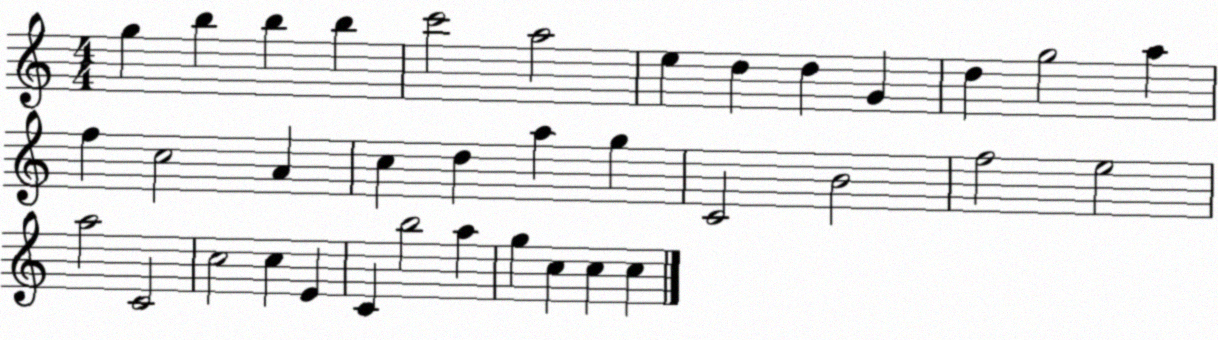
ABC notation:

X:1
T:
M:4/4
L:1/8
K:C
g2 b2 b2 b2 | c'4 a4 | e2 d2 d2 G2 | d2 g4 a2 |
f2 c4 A2 | c2 d2 a2 g2 | C4 B4 | f4 e4 |
a4 C4 | c4 c2 E2 | C2 b4 a2 | g2 c2 c2 c2 |]